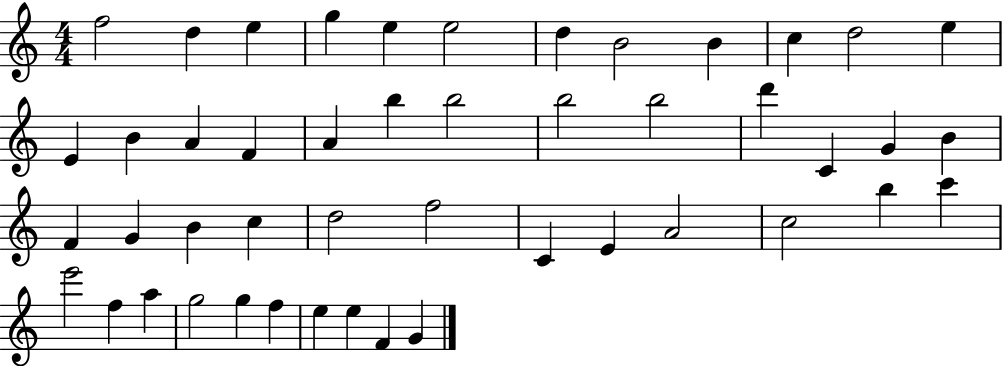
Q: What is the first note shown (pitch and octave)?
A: F5